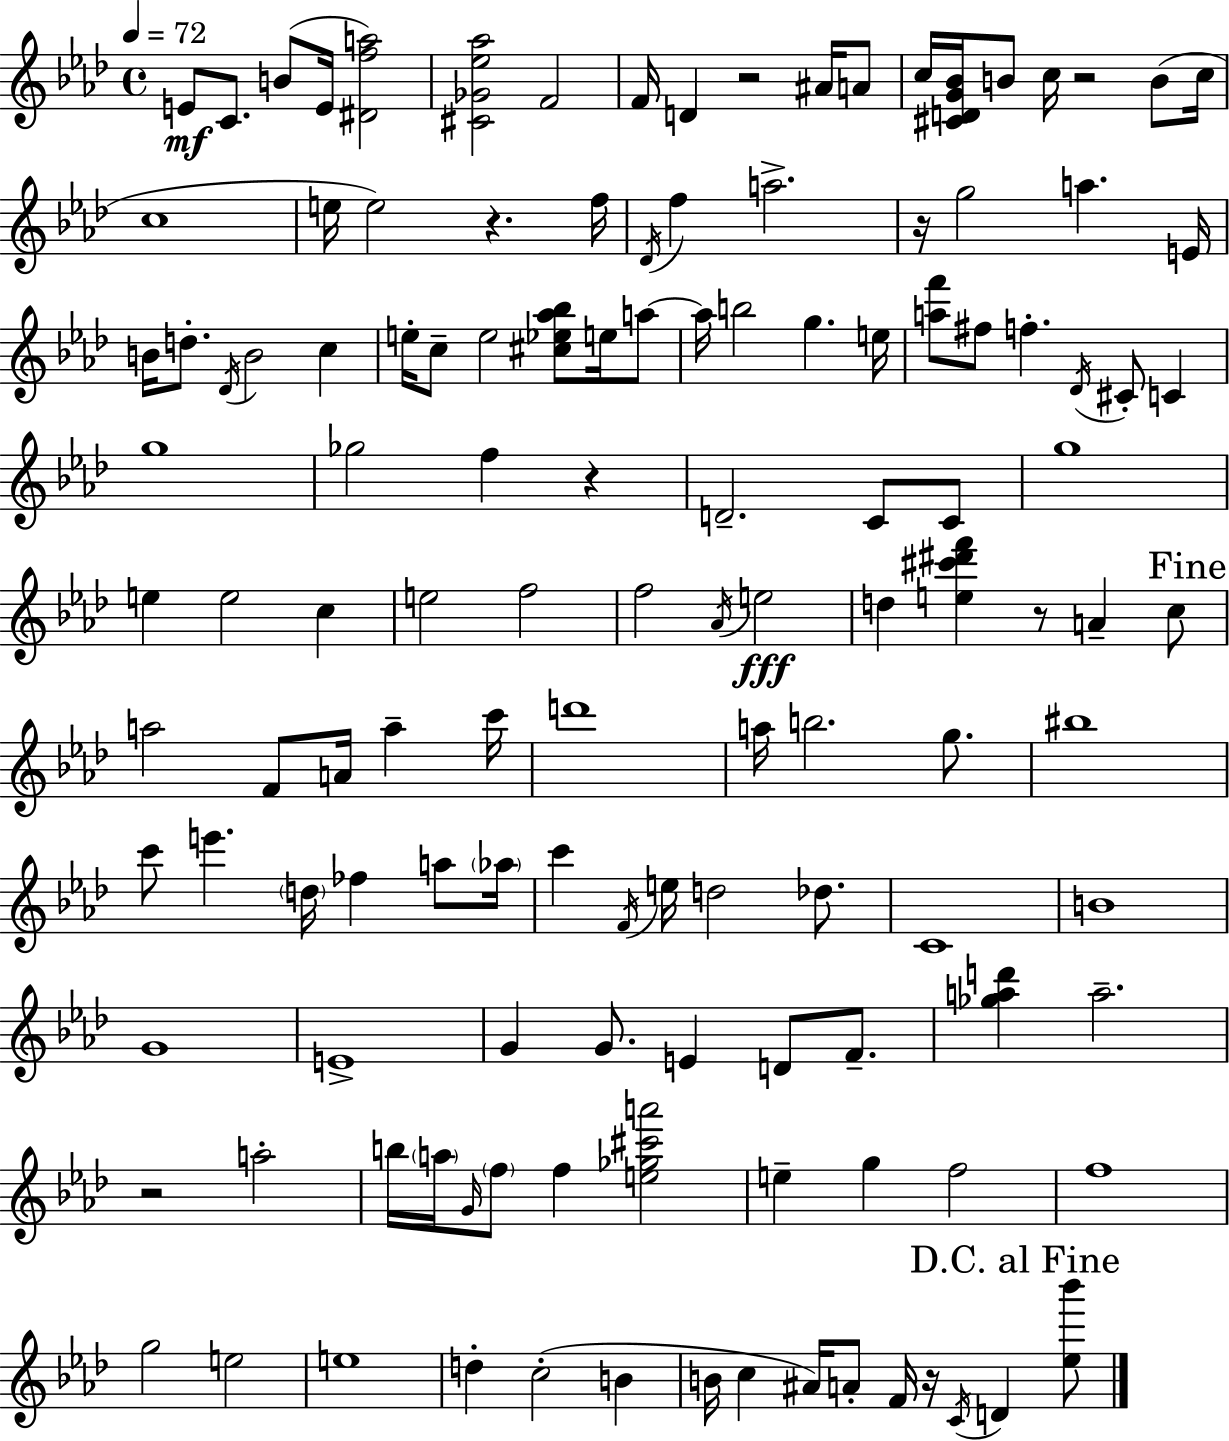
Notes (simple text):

E4/e C4/e. B4/e E4/s [D#4,F5,A5]/h [C#4,Gb4,Eb5,Ab5]/h F4/h F4/s D4/q R/h A#4/s A4/e C5/s [C#4,D4,G4,Bb4]/s B4/e C5/s R/h B4/e C5/s C5/w E5/s E5/h R/q. F5/s {Db4/s} F5/q A5/h. R/s G5/h A5/q. E4/s B4/s D5/e. {Db4/s} B4/h C5/q E5/s C5/e E5/h [C#5,Eb5,Ab5,Bb5]/e E5/s A5/e A5/s B5/h G5/q. E5/s [A5,F6]/e F#5/e F5/q. {Db4/s} C#4/e C4/q G5/w Gb5/h F5/q R/q D4/h. C4/e C4/e G5/w E5/q E5/h C5/q E5/h F5/h F5/h {Ab4/s} E5/h D5/q [E5,C#6,D#6,F6]/q R/e A4/q C5/e A5/h F4/e A4/s A5/q C6/s D6/w A5/s B5/h. G5/e. B#5/w C6/e E6/q. D5/s Fb5/q A5/e Ab5/s C6/q {F4/s} E5/s D5/h Db5/e. C4/w B4/w G4/w E4/w G4/q G4/e. E4/q D4/e F4/e. [Gb5,A5,D6]/q A5/h. R/h A5/h B5/s A5/s {G4/s} F5/e F5/q [E5,Gb5,C#6,A6]/h E5/q G5/q F5/h F5/w G5/h E5/h E5/w D5/q C5/h B4/q B4/s C5/q A#4/s A4/e F4/s R/s {C4/s} D4/q [Eb5,Bb6]/e